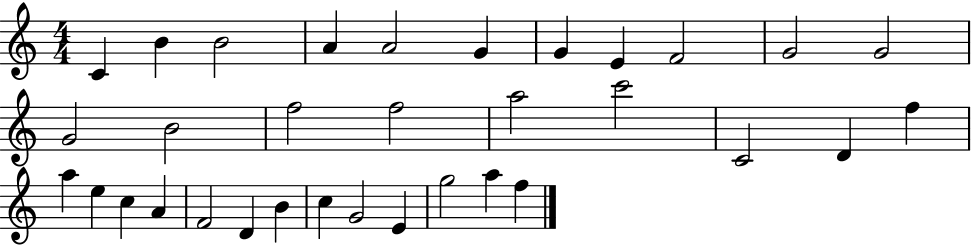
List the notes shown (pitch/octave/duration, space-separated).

C4/q B4/q B4/h A4/q A4/h G4/q G4/q E4/q F4/h G4/h G4/h G4/h B4/h F5/h F5/h A5/h C6/h C4/h D4/q F5/q A5/q E5/q C5/q A4/q F4/h D4/q B4/q C5/q G4/h E4/q G5/h A5/q F5/q